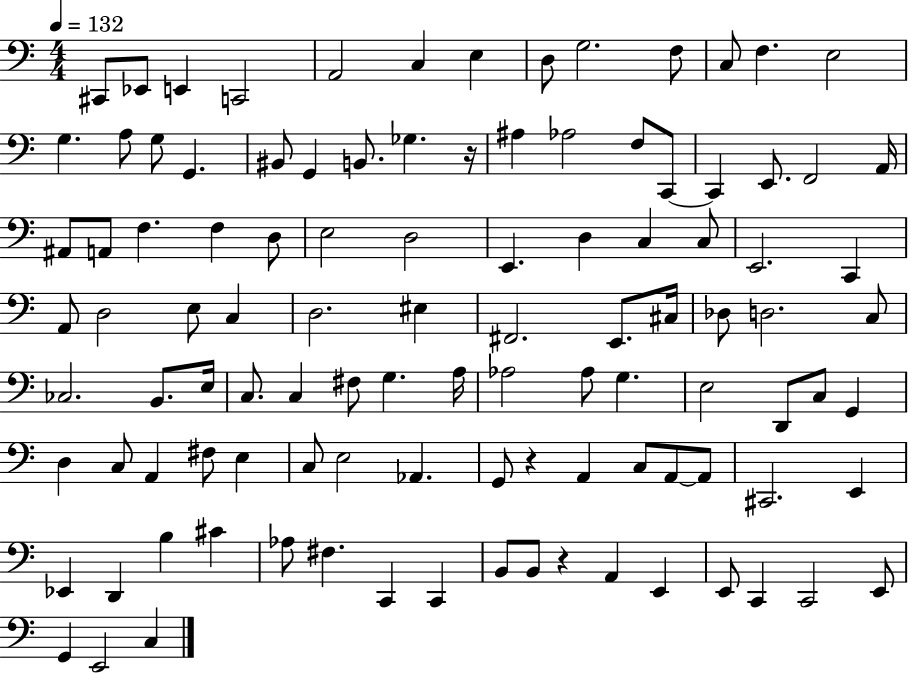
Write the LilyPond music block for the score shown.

{
  \clef bass
  \numericTimeSignature
  \time 4/4
  \key c \major
  \tempo 4 = 132
  cis,8 ees,8 e,4 c,2 | a,2 c4 e4 | d8 g2. f8 | c8 f4. e2 | \break g4. a8 g8 g,4. | bis,8 g,4 b,8. ges4. r16 | ais4 aes2 f8 c,8~ | c,4 e,8. f,2 a,16 | \break ais,8 a,8 f4. f4 d8 | e2 d2 | e,4. d4 c4 c8 | e,2. c,4 | \break a,8 d2 e8 c4 | d2. eis4 | fis,2. e,8. cis16 | des8 d2. c8 | \break ces2. b,8. e16 | c8. c4 fis8 g4. a16 | aes2 aes8 g4. | e2 d,8 c8 g,4 | \break d4 c8 a,4 fis8 e4 | c8 e2 aes,4. | g,8 r4 a,4 c8 a,8~ a,8 | cis,2. e,4 | \break ees,4 d,4 b4 cis'4 | aes8 fis4. c,4 c,4 | b,8 b,8 r4 a,4 e,4 | e,8 c,4 c,2 e,8 | \break g,4 e,2 c4 | \bar "|."
}